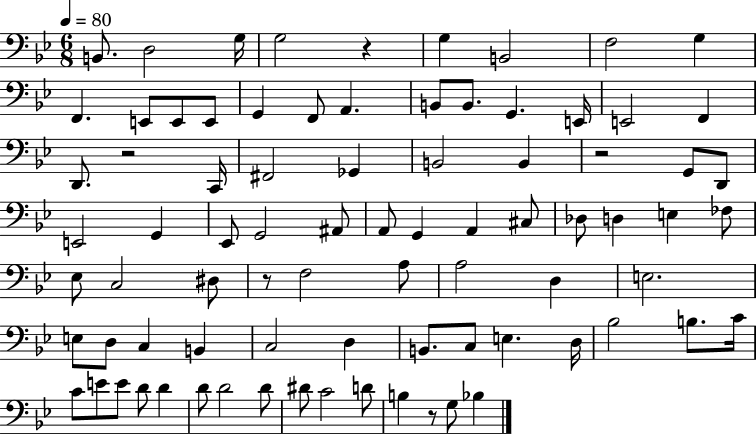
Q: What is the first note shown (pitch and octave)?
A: B2